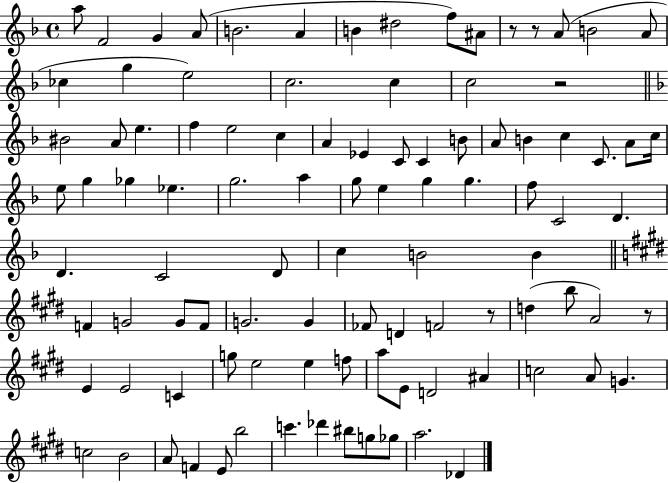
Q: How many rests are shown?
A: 5